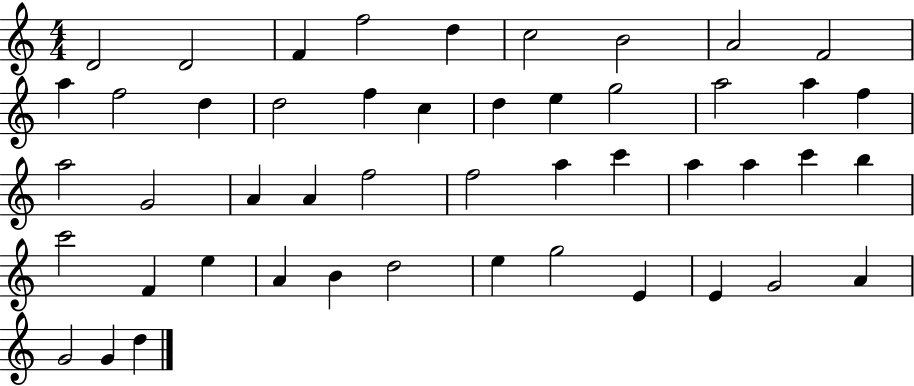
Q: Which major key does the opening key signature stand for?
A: C major